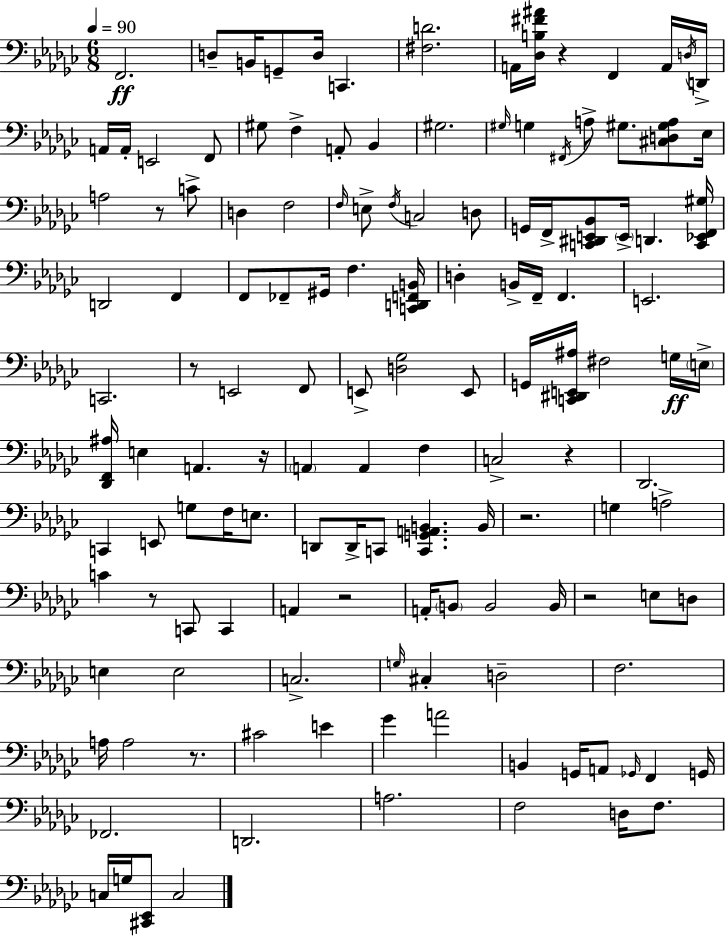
F2/h. D3/e B2/s G2/e D3/s C2/q. [F#3,D4]/h. A2/s [Db3,B3,F#4,A#4]/s R/q F2/q A2/s {D3/s} D2/s A2/s A2/s E2/h F2/e G#3/e F3/q A2/e Bb2/q G#3/h. {G#3/s} G3/q {F#2/s} A3/e G#3/e. [C#3,D3,G#3,A3]/e Eb3/s A3/h R/e C4/e D3/q F3/h {F3/s} E3/e {F3/s} C3/h D3/e G2/s F2/s [C2,D#2,E2,Bb2]/e E2/s D2/q. [C2,Eb2,F2,G#3]/s D2/h F2/q F2/e Fb2/e G#2/s F3/q. [C2,D2,F2,B2]/s D3/q B2/s F2/s F2/q. E2/h. C2/h. R/e E2/h F2/e E2/e [D3,Gb3]/h E2/e G2/s [C2,D#2,E2,A#3]/s F#3/h G3/s E3/s [Db2,F2,A#3]/s E3/q A2/q. R/s A2/q A2/q F3/q C3/h R/q Db2/h. C2/q E2/e G3/e F3/s E3/e. D2/e D2/s C2/e [C2,G2,A2,B2]/q. B2/s R/h. G3/q A3/h C4/q R/e C2/e C2/q A2/q R/h A2/s B2/e B2/h B2/s R/h E3/e D3/e E3/q E3/h C3/h. {G3/s} C#3/q D3/h F3/h. A3/s A3/h R/e. C#4/h E4/q Gb4/q A4/h B2/q G2/s A2/e {Gb2/s} F2/q G2/s Fb2/h. D2/h. A3/h. F3/h D3/s F3/e. C3/s G3/s [C#2,Eb2]/e C3/h